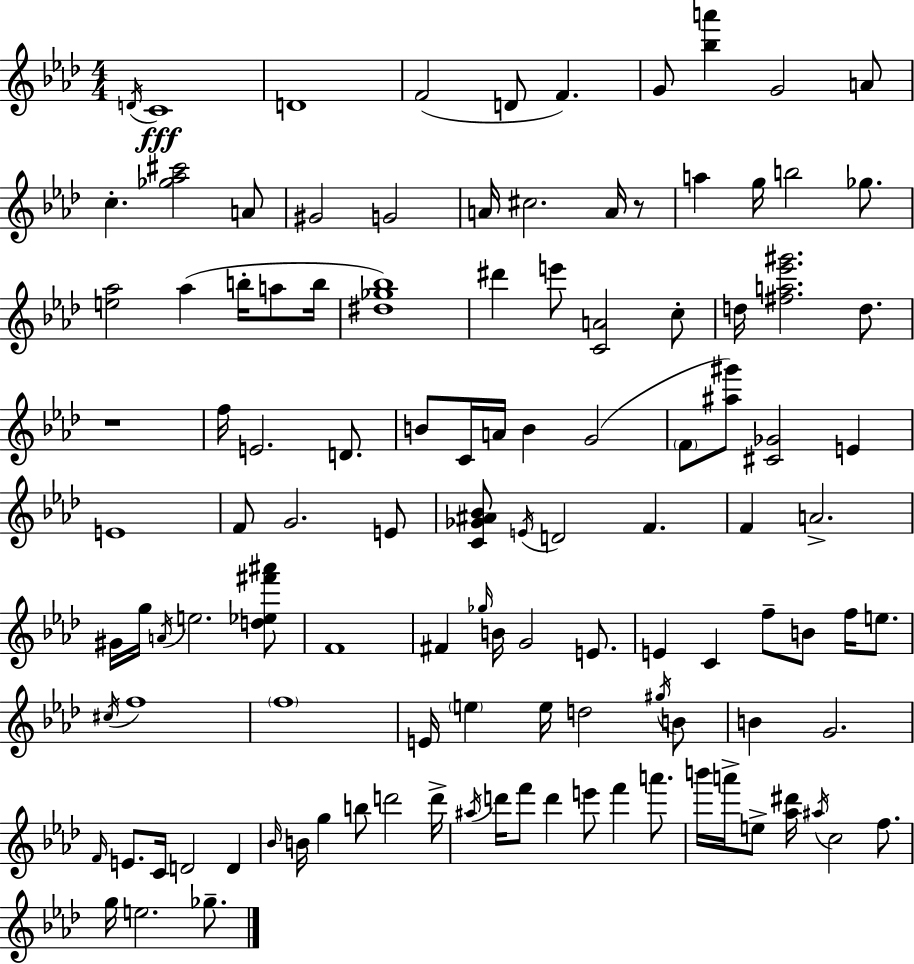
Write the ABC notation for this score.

X:1
T:
M:4/4
L:1/8
K:Fm
{/=D/2} !fff!C8 | =D8 | (F4 =D F3) | G [b=a']2 G4 =A |
.c3 [_ga^c']4 =A | ^G4 =G4 | =A/2 ^c6 =A/2 z | =a2 g/2 =b4 _g3/2 |
[=ea]4 (a2 .=b/2 =a =b/2 | [^d_gb]8) | ^d'2 =e' [C=A]4 .c | =d/2 [^f=ae'^g']6 =d3/2 |
z8 | f/2 =E6 =D3/2 | =B C/2 =A/2 =B2 (G4 | F [^a^g']) [^C_G]4 =E2 |
=E8 | F G6 =E | [C_G^AB] {/=E/2} =D4 F3 | F2 !accent!=A6 |
^G/2 =g/2 {/=A/2} =e6 [=d_e^f'^a'] | F8 | ^F2 {_g/2} =B/2 =G4 =E3/2 | =E2 C2 !tenuto!f =B f/2 =e3/2 |
{/^c/2} f8 | f8 | =E/2 =e2 =e/2 =d4 {/^g/2} =B | =B2 G6 |
{F/2} =E3/2 C/2 =D4 =D2 | {B/2} =B/2 g2 =b =d'4 !accent!=d'/2 | {/^a/2} =d'/2 f' =d'2 =e' f'2 =a'3/2 | =b'/2 !accent!=a'/2 !accent!=e [_a^d']/2 {/^a/2} c4 f3/2 |
g/2 =e6 !tenuto!_g3/2 |]